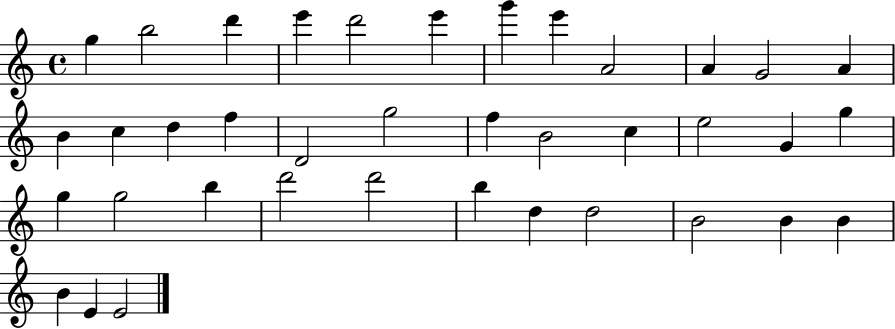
G5/q B5/h D6/q E6/q D6/h E6/q G6/q E6/q A4/h A4/q G4/h A4/q B4/q C5/q D5/q F5/q D4/h G5/h F5/q B4/h C5/q E5/h G4/q G5/q G5/q G5/h B5/q D6/h D6/h B5/q D5/q D5/h B4/h B4/q B4/q B4/q E4/q E4/h